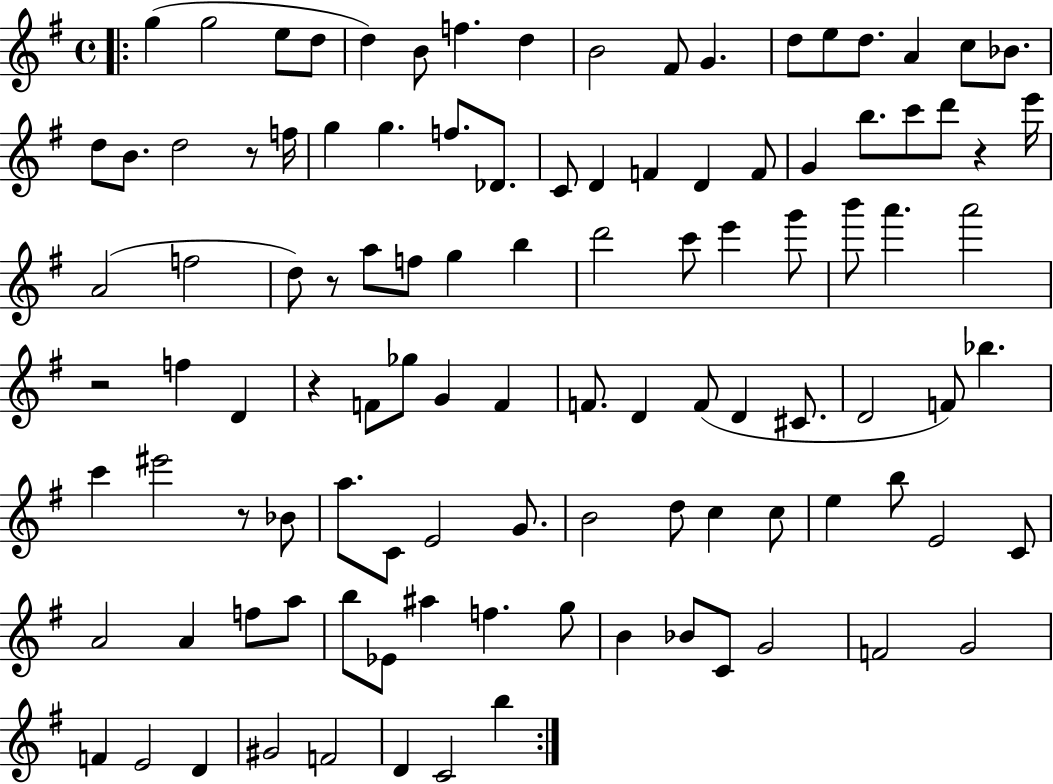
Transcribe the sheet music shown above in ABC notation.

X:1
T:
M:C
L:1/8
K:G
|: (g2 g4 e d | d2) B =f3 d2 | B4 F G3 | d e d3/2 A2 c _B3/2 |
d B3/2 d4 z =f/2 | g2 g3 =f3/2 _D3/2 | C D2 =F2 D2 =F | G2 b3/2 c' d' z2 e'/2 |
(A4 =f4 | d) z a =f g2 b2 | d'4 c' e'2 g' | b' a'3 a'4 |
z4 =f2 D2 | z2 =F _g =G2 =F2 | =F3/2 D2 (=F D2 ^C3/2 | D4 =F) _b3 |
c'2 ^e'4 z _B | a3/2 C E4 G3/2 | B4 d c2 c | e2 b E4 C |
A4 A2 =f a | b _E ^a2 =f3 g | B2 _B C G4 | =F4 G4 |
=F2 E4 D2 | ^G4 =F4 | D2 C4 b2 :|